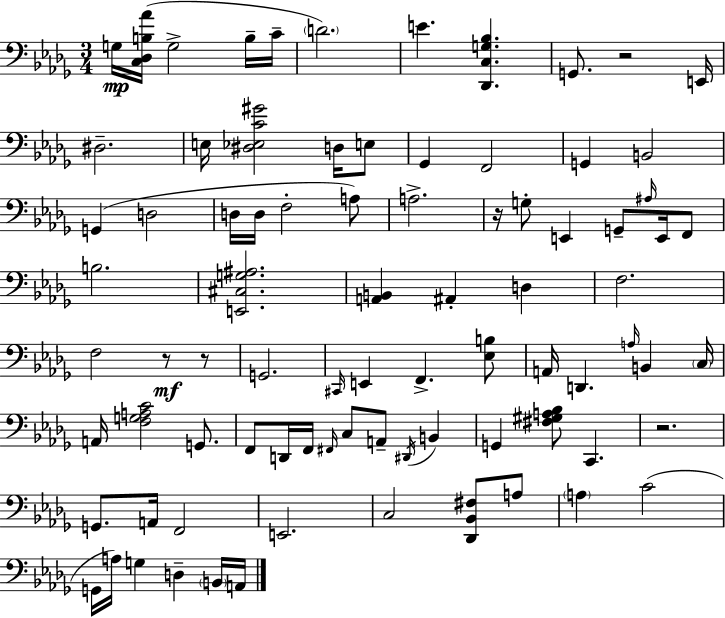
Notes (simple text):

G3/s [C3,Db3,B3,Ab4]/s G3/h B3/s C4/s D4/h. E4/q. [Db2,C3,G3,Bb3]/q. G2/e. R/h E2/s D#3/h. E3/s [D#3,Eb3,C4,G#4]/h D3/s E3/e Gb2/q F2/h G2/q B2/h G2/q D3/h D3/s D3/s F3/h A3/e A3/h. R/s G3/e E2/q G2/e {A#3/s} E2/s F2/e B3/h. [E2,C#3,G3,A#3]/h. [A2,B2]/q A#2/q D3/q F3/h. F3/h R/e R/e G2/h. {C#2/s} E2/q F2/q. [Eb3,B3]/e A2/s D2/q. {A3/s} B2/q C3/s A2/s [F3,G3,A3,C4]/h G2/e. F2/e D2/s F2/s {F#2/s} C3/e A2/e {D#2/s} B2/q G2/q [F#3,G#3,A3,Bb3]/e C2/q. R/h. G2/e. A2/s F2/h E2/h. C3/h [Db2,Bb2,F#3]/e A3/e A3/q C4/h G2/s A3/s G3/q D3/q B2/s A2/s